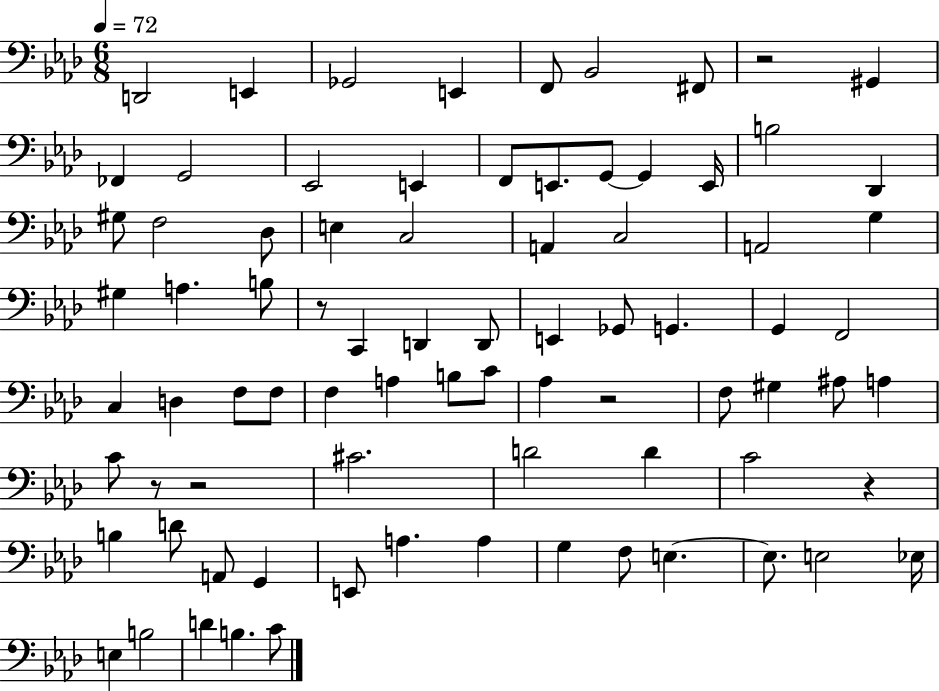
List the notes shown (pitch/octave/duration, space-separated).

D2/h E2/q Gb2/h E2/q F2/e Bb2/h F#2/e R/h G#2/q Fb2/q G2/h Eb2/h E2/q F2/e E2/e. G2/e G2/q E2/s B3/h Db2/q G#3/e F3/h Db3/e E3/q C3/h A2/q C3/h A2/h G3/q G#3/q A3/q. B3/e R/e C2/q D2/q D2/e E2/q Gb2/e G2/q. G2/q F2/h C3/q D3/q F3/e F3/e F3/q A3/q B3/e C4/e Ab3/q R/h F3/e G#3/q A#3/e A3/q C4/e R/e R/h C#4/h. D4/h D4/q C4/h R/q B3/q D4/e A2/e G2/q E2/e A3/q. A3/q G3/q F3/e E3/q. E3/e. E3/h Eb3/s E3/q B3/h D4/q B3/q. C4/e